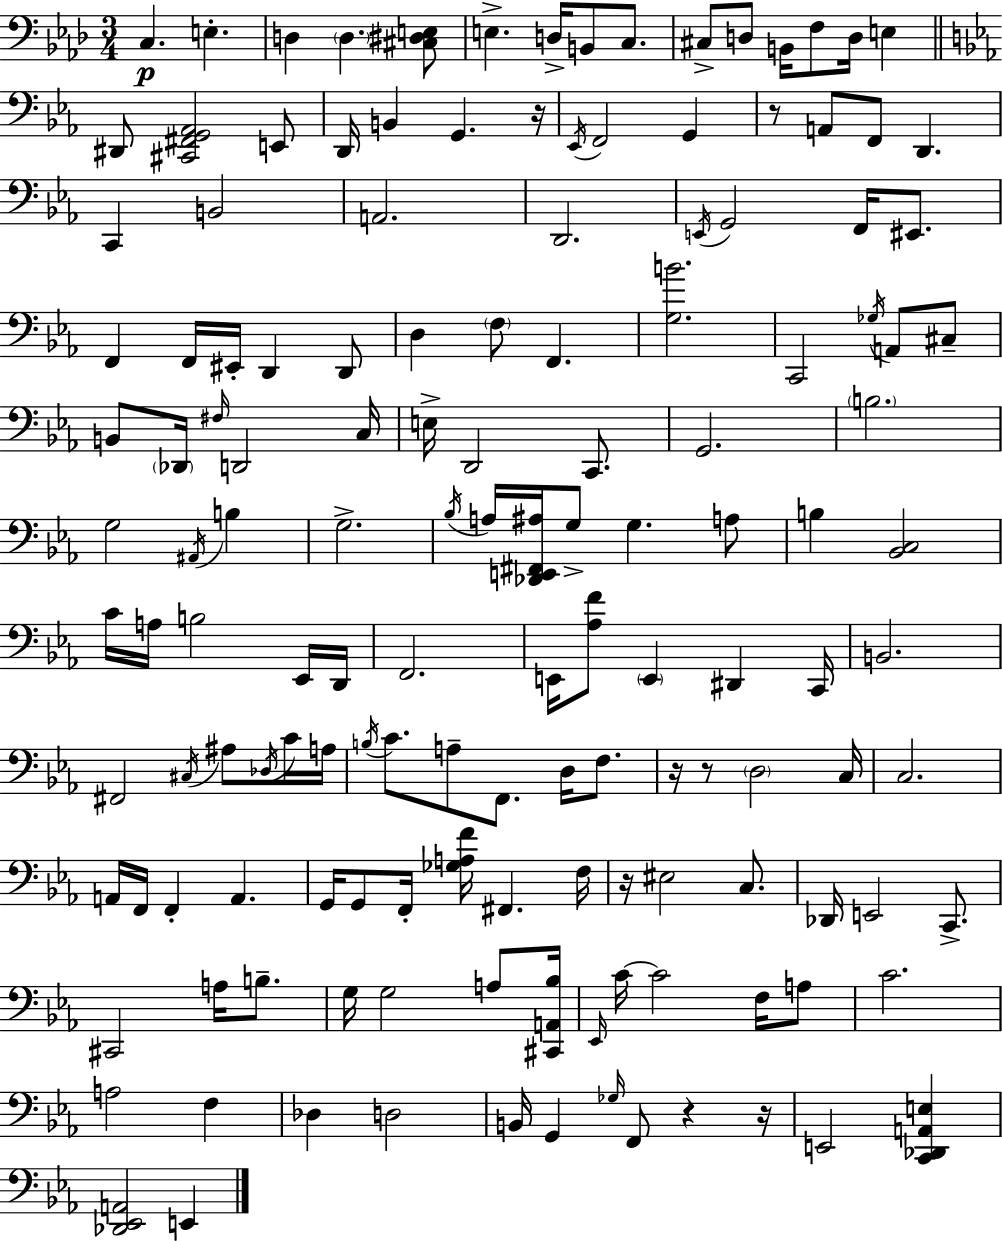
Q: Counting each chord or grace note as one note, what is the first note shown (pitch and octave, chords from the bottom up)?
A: C3